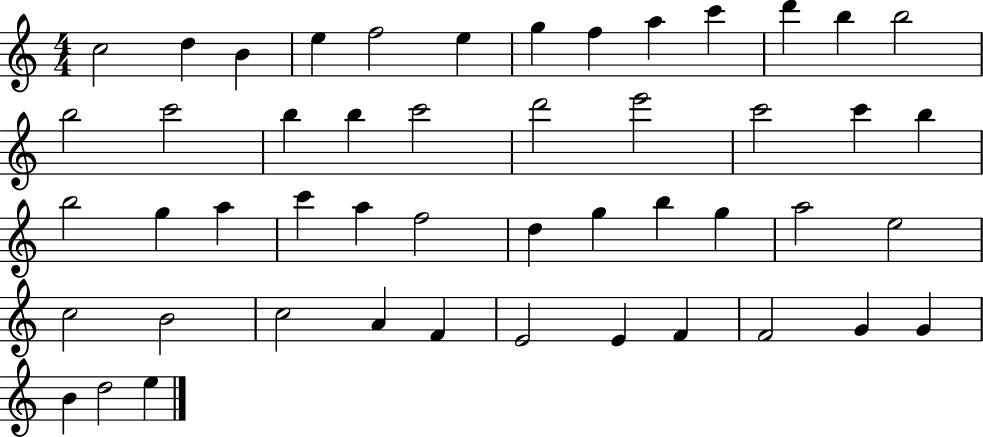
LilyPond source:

{
  \clef treble
  \numericTimeSignature
  \time 4/4
  \key c \major
  c''2 d''4 b'4 | e''4 f''2 e''4 | g''4 f''4 a''4 c'''4 | d'''4 b''4 b''2 | \break b''2 c'''2 | b''4 b''4 c'''2 | d'''2 e'''2 | c'''2 c'''4 b''4 | \break b''2 g''4 a''4 | c'''4 a''4 f''2 | d''4 g''4 b''4 g''4 | a''2 e''2 | \break c''2 b'2 | c''2 a'4 f'4 | e'2 e'4 f'4 | f'2 g'4 g'4 | \break b'4 d''2 e''4 | \bar "|."
}